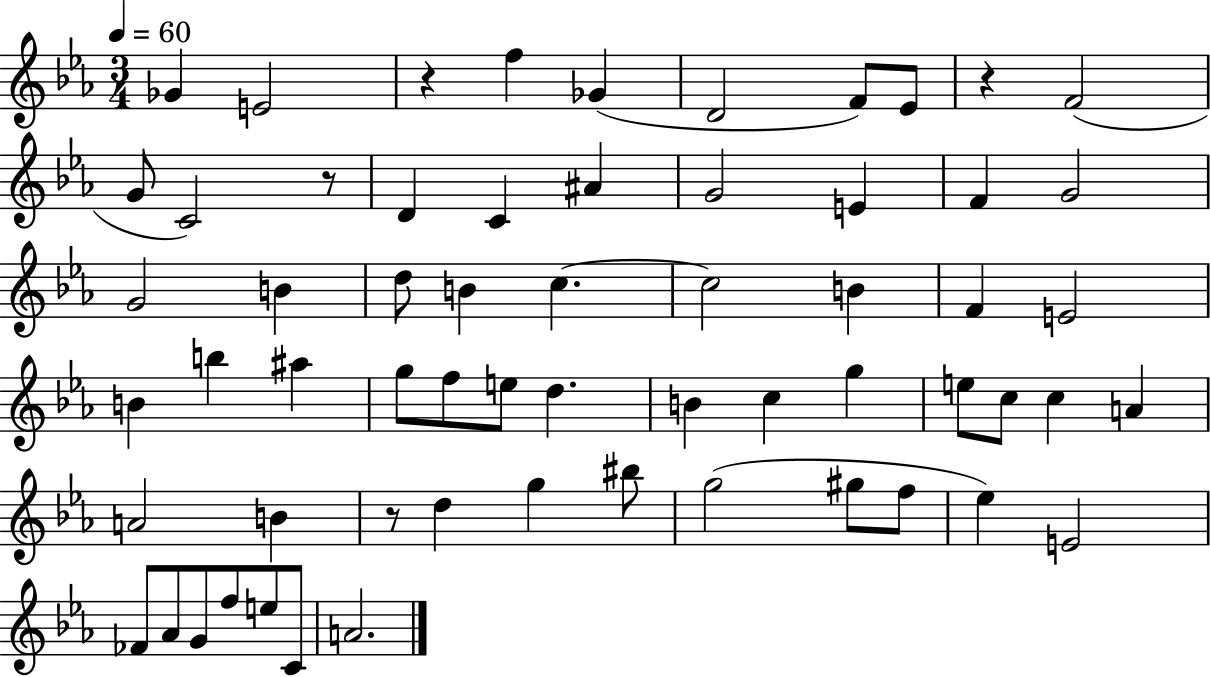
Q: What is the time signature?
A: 3/4